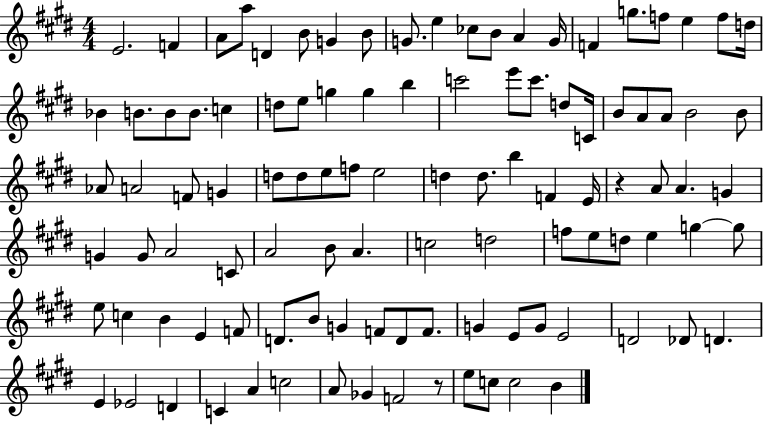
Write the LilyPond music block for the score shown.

{
  \clef treble
  \numericTimeSignature
  \time 4/4
  \key e \major
  e'2. f'4 | a'8 a''8 d'4 b'8 g'4 b'8 | g'8. e''4 ces''8 b'8 a'4 g'16 | f'4 g''8. f''8 e''4 f''8 d''16 | \break bes'4 b'8. b'8 b'8. c''4 | d''8 e''8 g''4 g''4 b''4 | c'''2 e'''8 c'''8. d''8 c'16 | b'8 a'8 a'8 b'2 b'8 | \break aes'8 a'2 f'8 g'4 | d''8 d''8 e''8 f''8 e''2 | d''4 d''8. b''4 f'4 e'16 | r4 a'8 a'4. g'4 | \break g'4 g'8 a'2 c'8 | a'2 b'8 a'4. | c''2 d''2 | f''8 e''8 d''8 e''4 g''4~ g''8 | \break e''8 c''4 b'4 e'4 f'8 | d'8. b'8 g'4 f'8 d'8 f'8. | g'4 e'8 g'8 e'2 | d'2 des'8 d'4. | \break e'4 ees'2 d'4 | c'4 a'4 c''2 | a'8 ges'4 f'2 r8 | e''8 c''8 c''2 b'4 | \break \bar "|."
}